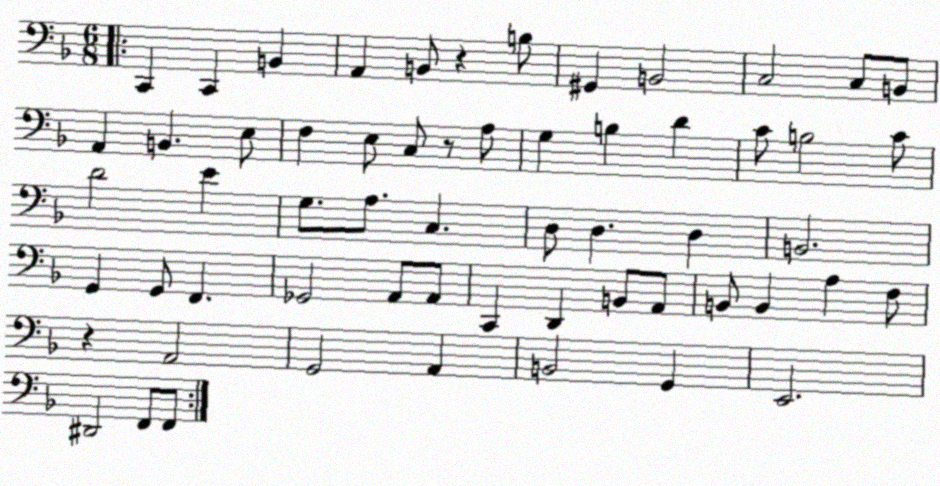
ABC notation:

X:1
T:
M:6/8
L:1/8
K:F clef=bass
|: C,,2 C,,2 =B,,2 | A,,2 =B,, z2 =B, | ^G,,2 =B,,4 | C,4 C, =B,, |
A,,2 =B,,3 E, | F,2 E, C, z A, | G,2 =B,2 D2 | C =B,4 C |
D4 E2 | G,3/2 A,3/2 C,3 | D, D,3 D,2 | =B,,6 |
G,,2 G,, F,,3 | _G,,4 A,, A,, | C,,2 D,,2 =B,, A,, | =B,, =B,,2 A,2 F, |
z2 A,,4 | G,,4 A,,2 | =B,,4 G,,2 | E,,6 |
^D,,4 F,, F,, :|